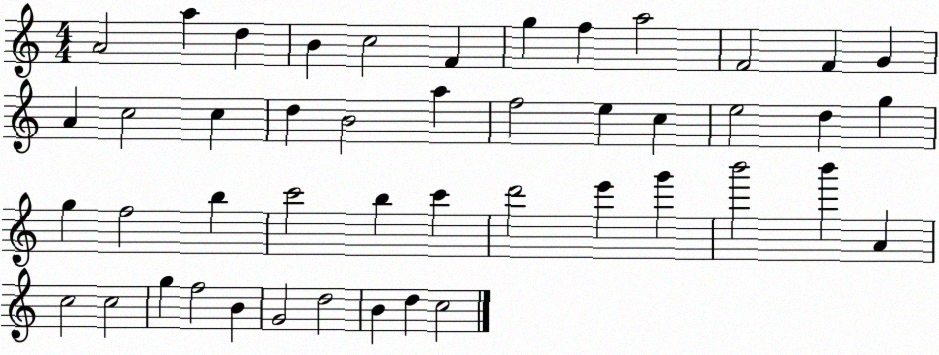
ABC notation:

X:1
T:
M:4/4
L:1/8
K:C
A4 a2 d2 | B2 c4 F2 | g2 f2 a4 | F4 F2 G2 |
A2 c4 c2 | d2 B4 a2 | f4 e2 c2 | e4 d2 g2 |
g2 f4 b2 | c'4 b2 c'2 | d'4 e'2 g'2 | b'4 b'2 A2 |
c4 c4 | g2 f4 B2 | G4 d4 | B2 d2 c4 |]